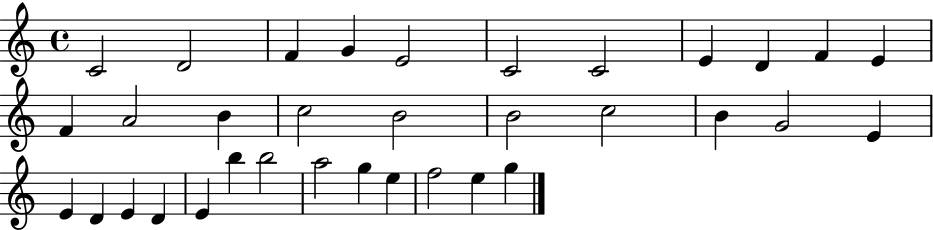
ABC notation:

X:1
T:
M:C
L:1/8
K:C
C4 D4 | F2 G2 E4 | C4 C4 | E2 D2 F2 E2 |
F2 A4 B2 | c4 B4 | B4 c4 | B2 G4 E2 |
E2 D2 E2 D2 | E2 b2 b4 | a4 g2 e2 | f4 e2 g2 |]